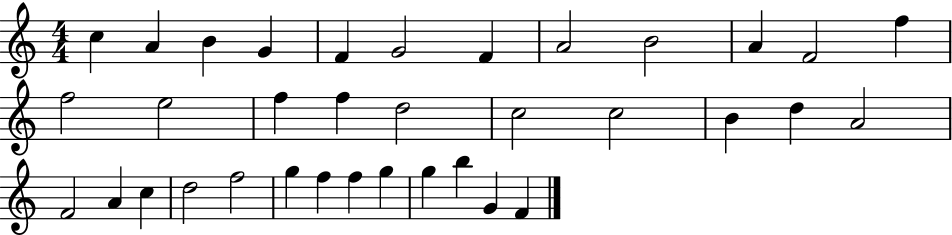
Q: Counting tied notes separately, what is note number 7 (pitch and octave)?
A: F4